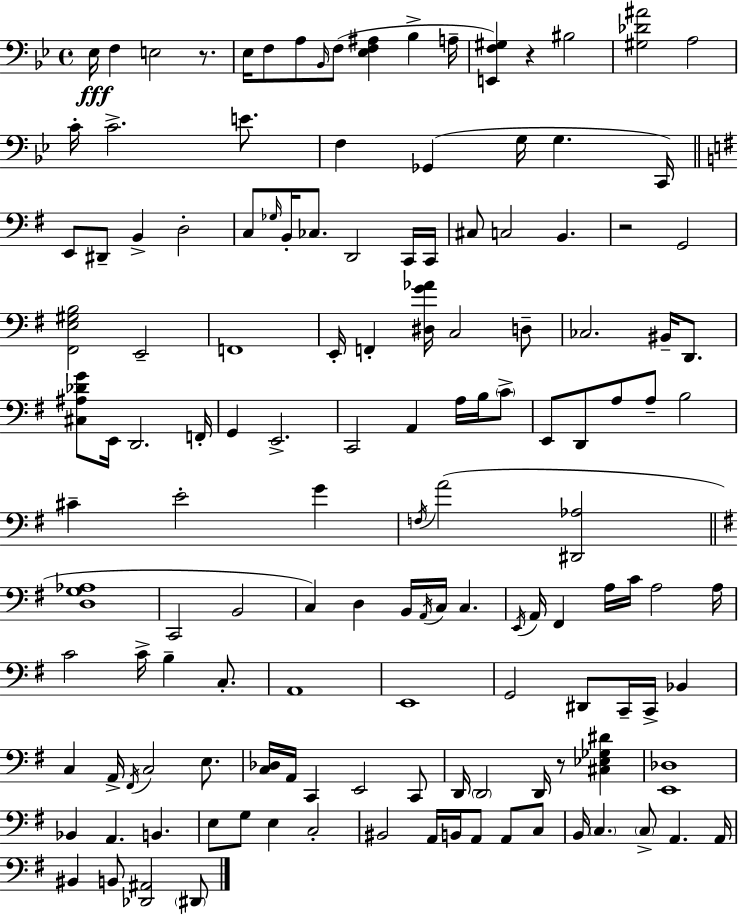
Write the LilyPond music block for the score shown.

{
  \clef bass
  \time 4/4
  \defaultTimeSignature
  \key g \minor
  ees16\fff f4 e2 r8. | ees16 f8 a8 \grace { bes,16 } f8( <ees f ais>4 bes4-> a16-- | <e, f gis>4) r4 bis2 | <gis des' ais'>2 a2 | \break c'16-. c'2.-> e'8. | f4 ges,4( g16 g4. c,16) | \bar "||" \break \key e \minor e,8 dis,8-- b,4-> d2-. | c8 \grace { ges16 } b,16-. ces8. d,2 c,16 c,16 | cis8 c2 b,4. | r2 g,2 | \break <fis, e gis b>2 e,2-- | f,1 | e,16-. f,4-. <dis g' aes'>16 c2 d8-- | ces2. bis,16-- d,8. | \break <cis ais des' g'>8 e,16 d,2. f,16-. | g,4 e,2.-> | c,2 a,4 a16 b16 \parenthesize c'8-> | e,8 d,8 a8 a8-- b2 | \break cis'4-- e'2-. g'4 | \acciaccatura { f16 } a'2( <dis, aes>2 | \bar "||" \break \key g \major <d g aes>1 | c,2 b,2 | c4) d4 b,16 \acciaccatura { a,16 } c16 c4. | \acciaccatura { e,16 } a,16 fis,4 a16 c'16 a2 a16 | \break c'2 c'16-> b4-- c8.-. | a,1 | e,1 | g,2 dis,8 c,16-- c,16-> bes,4 | \break c4 a,16-> \acciaccatura { fis,16 } c2 e8. | <c des>16 a,16 c,4 e,2 c,8 | d,16 \parenthesize d,2 d,16 r8 <cis ees ges dis'>4 | <e, des>1 | \break bes,4 a,4. b,4. | e8 g8 e4 c2-. | bis,2 a,16 b,16 a,8 a,8 c8 | b,16 \parenthesize c4. \parenthesize c8-> a,4. a,16 | \break bis,4 b,8 <des, ais,>2 \parenthesize dis,8 | \bar "|."
}